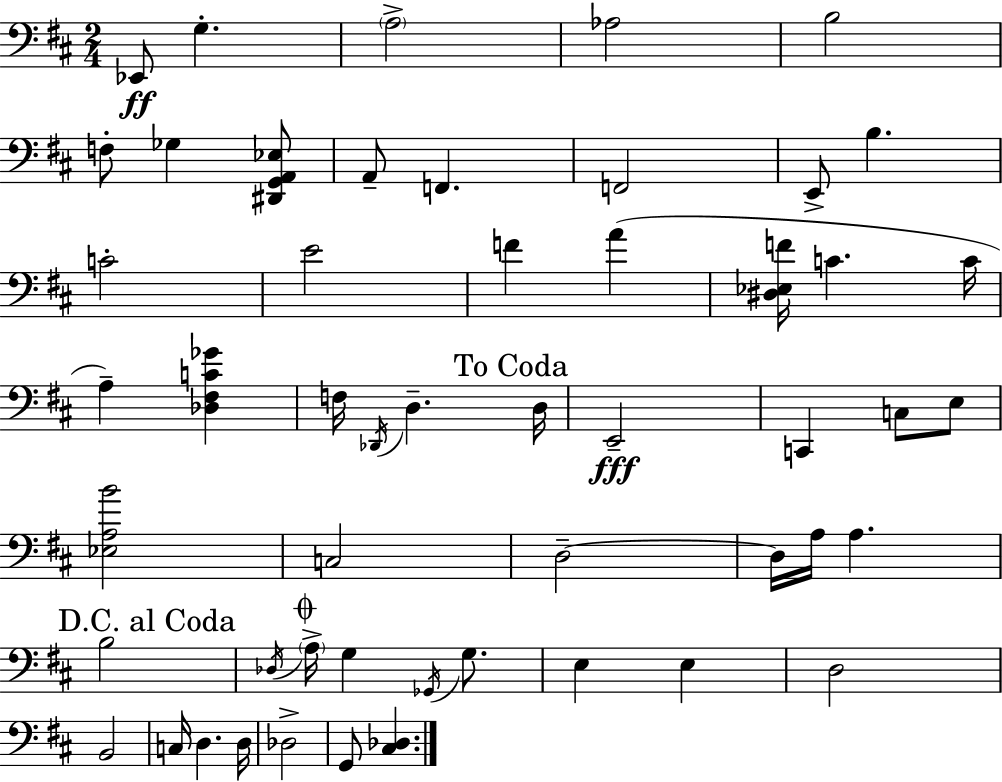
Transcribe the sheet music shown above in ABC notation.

X:1
T:
M:2/4
L:1/8
K:D clef=bass
!ff!_E,, .G,3 | !accent!A,4 | _A,4 | B,4 |
.=F, _G,2 [^D,,=G,,A,,_E,] | !tenuto!A,, =F,,3 | =F,,4 | !accent!E,, B,3 |
.=C4 | E4 | =F2 (A2 | [^D,_E,=F]/2 =C3 =C/2 |
!tenuto!A,2) [_D,F,=C_G]2 | =F,/2 {/_D,,/2} !tenuto!=D,3 =D,/2 "^To Coda"| !fff!!tenuto!E,,4 | =C,,2 =C, E, |
[_E,A,B]4 | =C,4 | !tenuto!D,4- | D,/2 A,/2 A,3 |
B,4 "^D.C. al Coda"| {/_D,/2} !coda!!accent!A,/2 G,2 {/_G,,/2} =G,3/2 | E,2 E,2 | D,4 |
B,,4 | =C,/2 D,3 D,/2 | !accent!_D,4 | G,, [C,_D,]3 |]